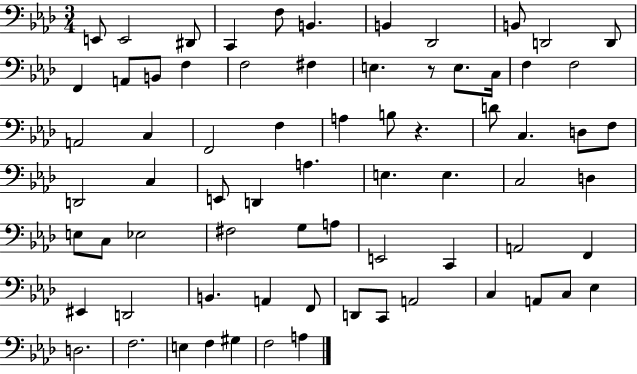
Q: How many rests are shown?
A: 2